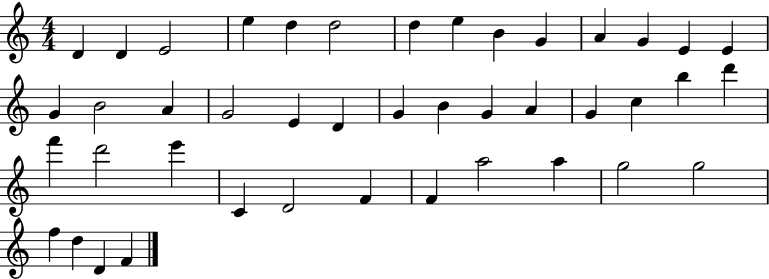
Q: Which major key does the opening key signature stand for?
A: C major